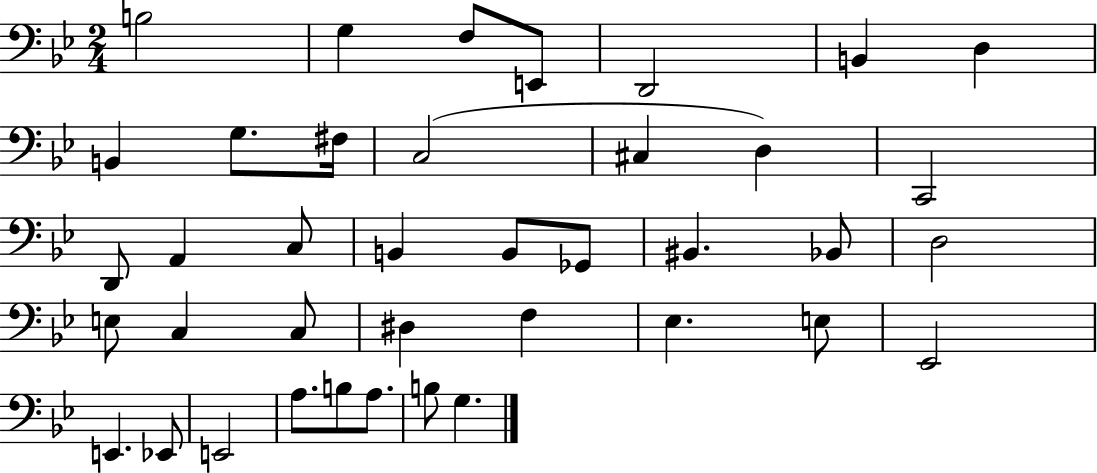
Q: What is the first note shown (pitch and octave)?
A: B3